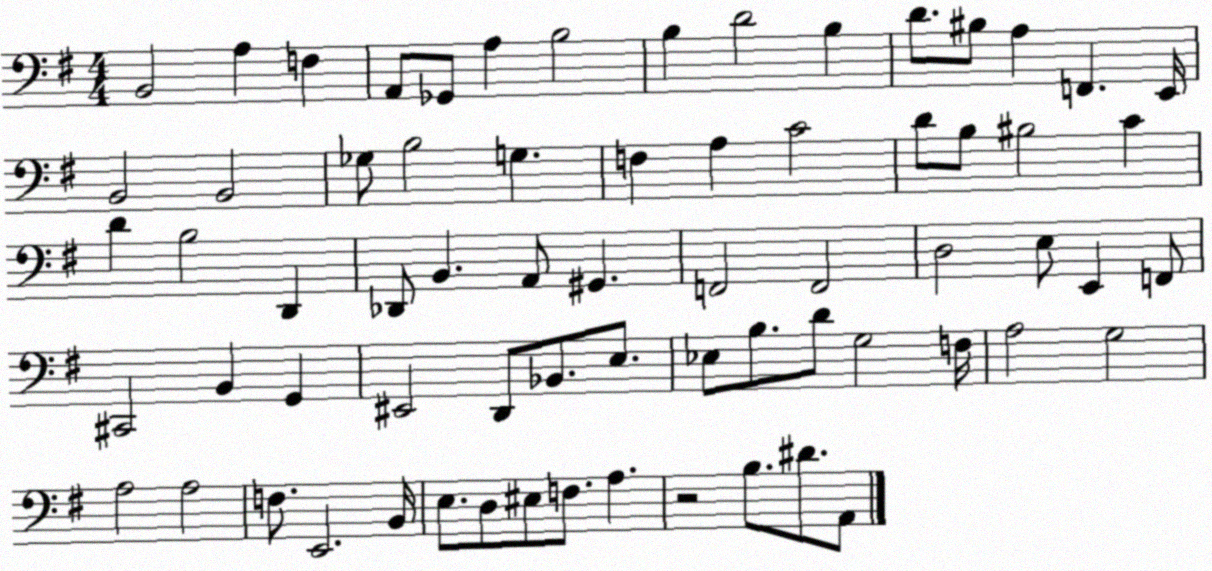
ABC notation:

X:1
T:
M:4/4
L:1/8
K:G clef=bass
B,,4 A,2 =F,2 | A,, _G,, A,2 B,4 | B,2 D4 B,2 | D3/2 ^B, A,2 =F,,3 E,,/2 |
B,,4 B,,4 | _G, B,4 =G,3 | =F,2 A,2 C4 | D B, ^B,4 C2 |
D2 B,4 D,,2 | _D,, B,,3 A,, ^G,,3 | =F,,4 =F,,4 | D,4 E, E,,2 =F,, |
^C,,4 B,,2 G,,2 | ^E,,4 D,, _B,,3/2 =E,3/2 | _E, B,3/2 D G,4 =F,/2 | A,4 G,4 |
A,4 A,4 | =F,3/2 E,,6 B,,/2 | E,3/2 D, ^E, =F,3/2 A,3 | z4 B,3/2 ^D3/2 A,, |]